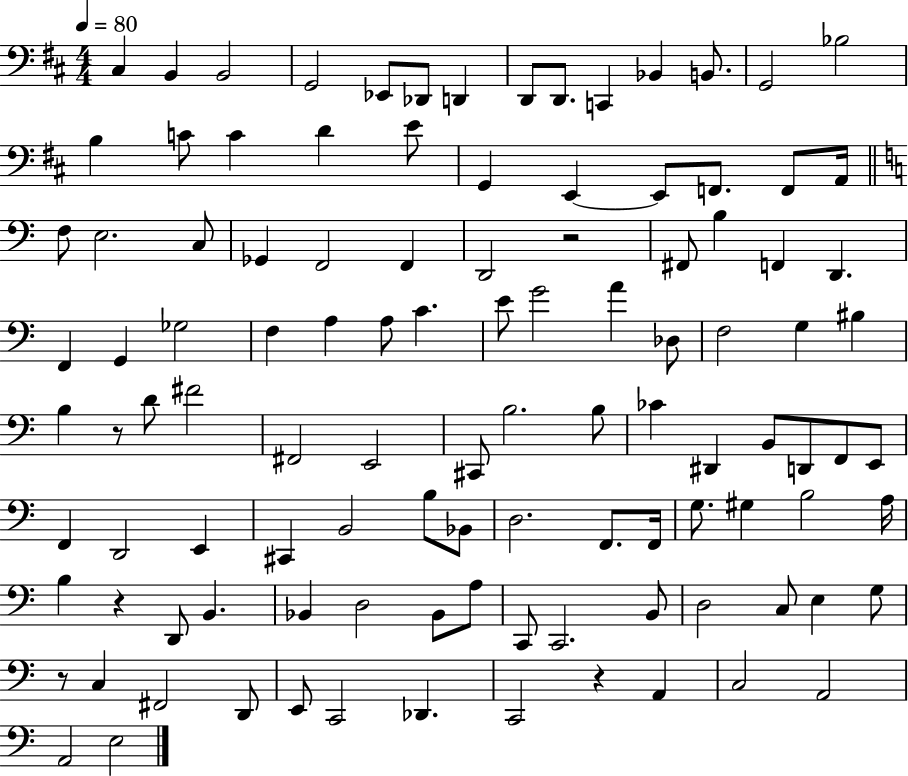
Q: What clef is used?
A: bass